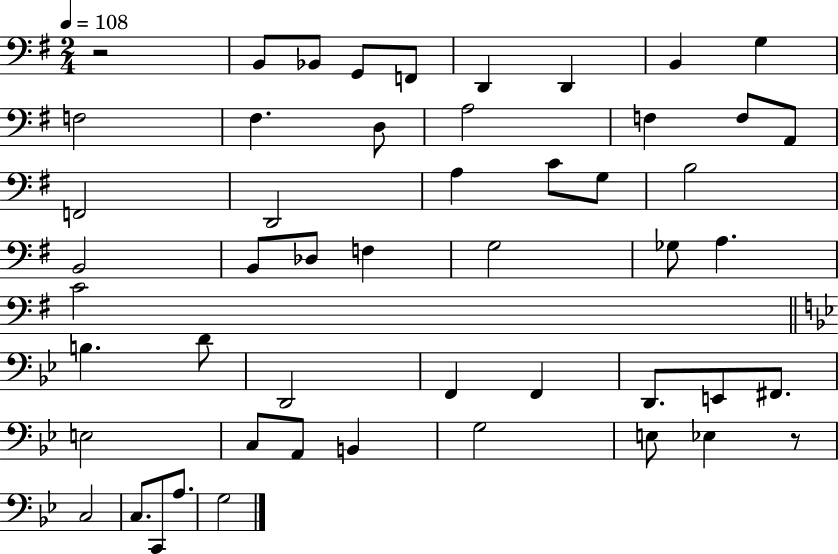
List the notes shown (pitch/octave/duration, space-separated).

R/h B2/e Bb2/e G2/e F2/e D2/q D2/q B2/q G3/q F3/h F#3/q. D3/e A3/h F3/q F3/e A2/e F2/h D2/h A3/q C4/e G3/e B3/h B2/h B2/e Db3/e F3/q G3/h Gb3/e A3/q. C4/h B3/q. D4/e D2/h F2/q F2/q D2/e. E2/e F#2/e. E3/h C3/e A2/e B2/q G3/h E3/e Eb3/q R/e C3/h C3/e. C2/e A3/e. G3/h